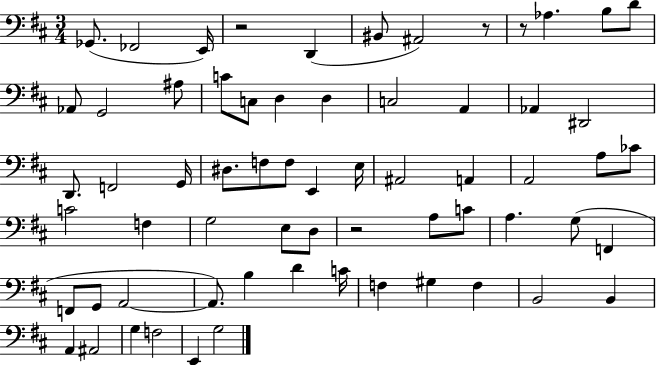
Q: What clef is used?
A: bass